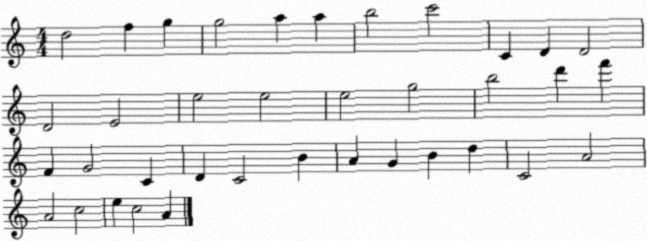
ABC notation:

X:1
T:
M:4/4
L:1/8
K:C
d4 f2 g2 | g4 a2 a2 | b4 c'4 | C2 D2 D4 |
D4 E4 | e4 e4 | e4 g4 | b4 d'2 f'2 |
F2 G4 C2 | D2 C4 B2 | A2 G2 B2 d2 | C4 A4 |
A4 c4 | e2 c4 A2 |]